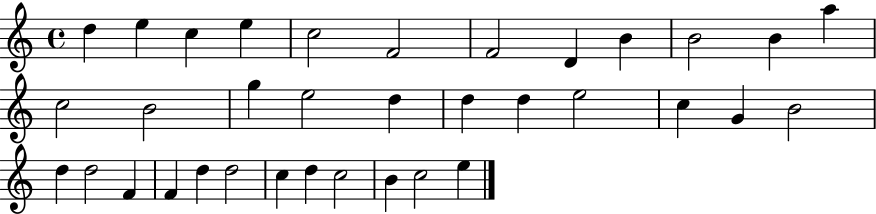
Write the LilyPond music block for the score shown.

{
  \clef treble
  \time 4/4
  \defaultTimeSignature
  \key c \major
  d''4 e''4 c''4 e''4 | c''2 f'2 | f'2 d'4 b'4 | b'2 b'4 a''4 | \break c''2 b'2 | g''4 e''2 d''4 | d''4 d''4 e''2 | c''4 g'4 b'2 | \break d''4 d''2 f'4 | f'4 d''4 d''2 | c''4 d''4 c''2 | b'4 c''2 e''4 | \break \bar "|."
}